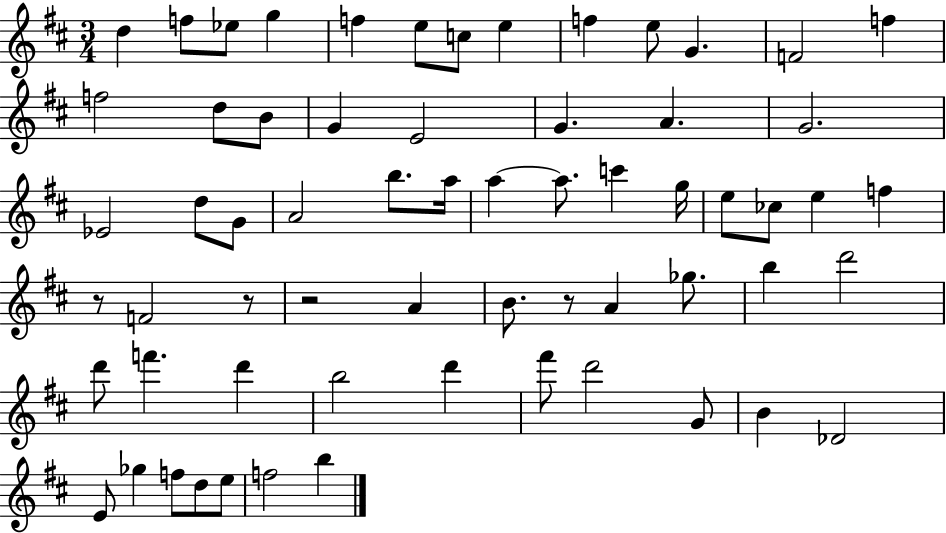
X:1
T:
M:3/4
L:1/8
K:D
d2 =f _e g2 | =f2 e =c e2 | =f2 e G3 | =F4 =f2 |
=f4 d B | G2 E4 | G3 A3 | G6 |
_E4 d G | A4 b3/2 a/2 | a2- a3/2 =c'2 g/2 | e _c e2 =f2 |
z =F4 z | z4 A2 | B3/2 z A2 _g3/2 | b2 d'4 |
d' =f'3 d'2 | b4 d'2 | f' d'4 G | B2 _D4 |
E _g2 =f d e | =f4 b2 |]